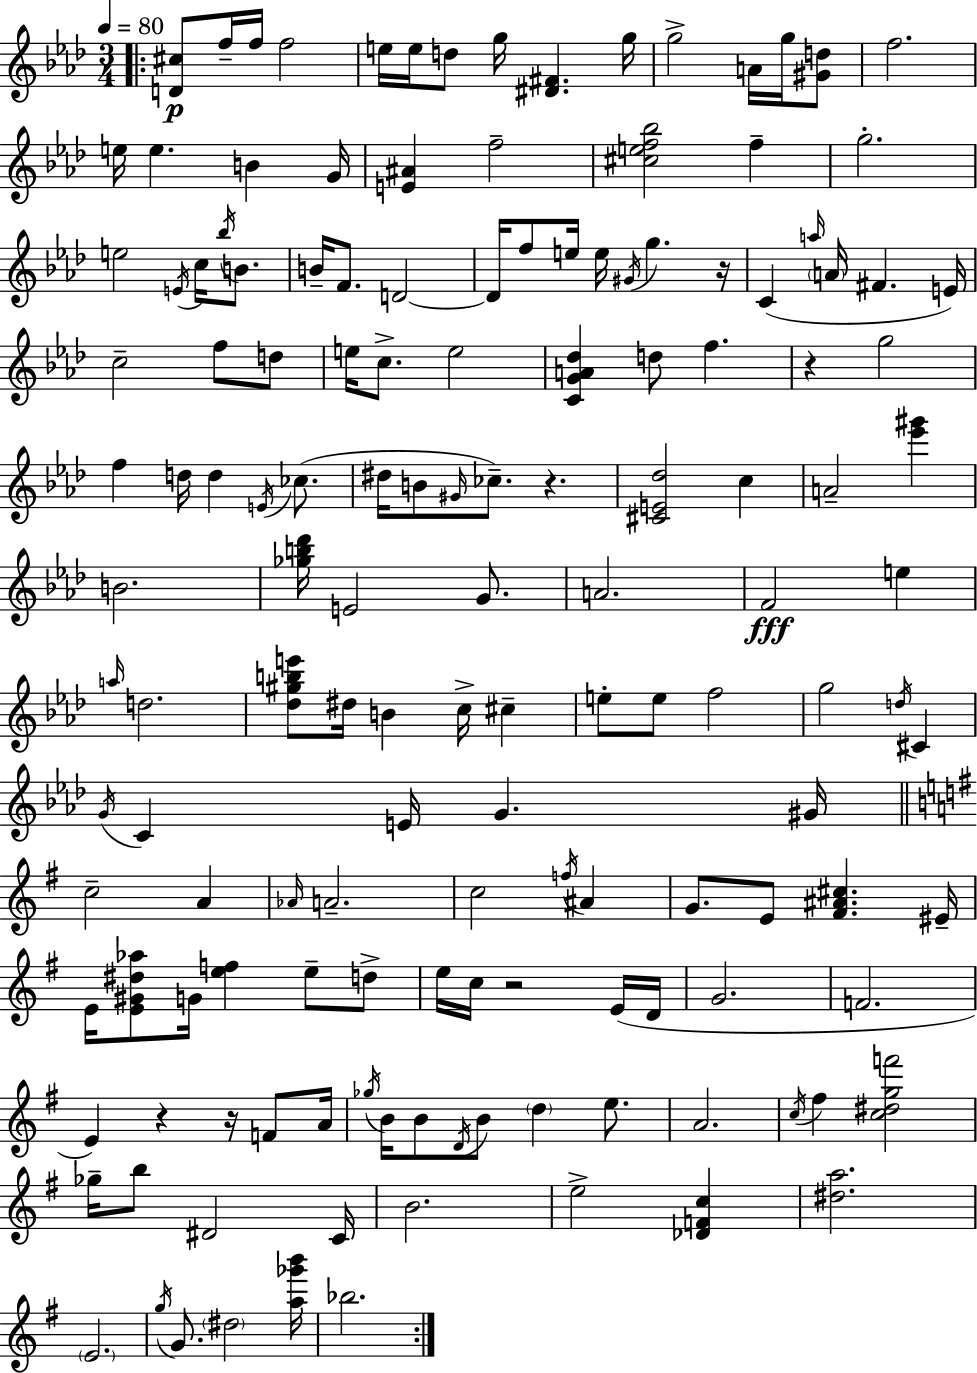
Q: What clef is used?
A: treble